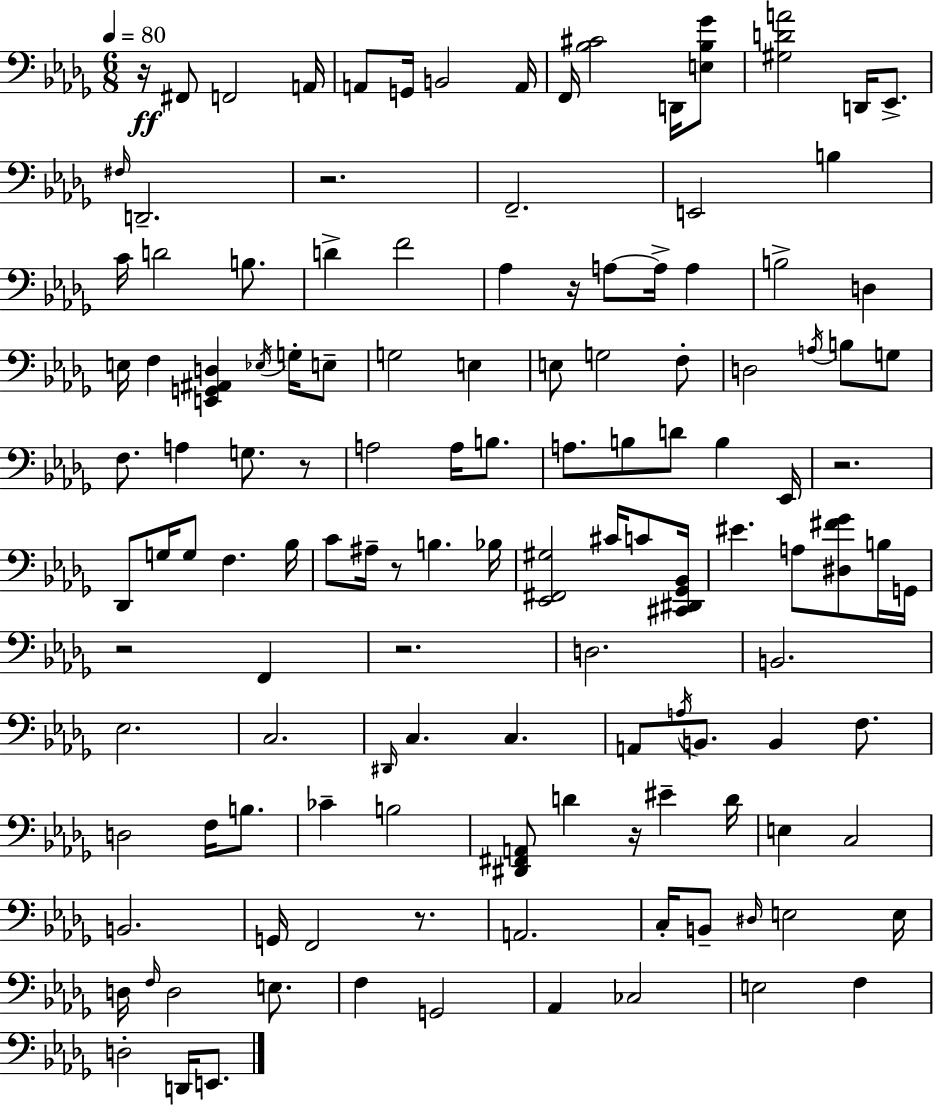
{
  \clef bass
  \numericTimeSignature
  \time 6/8
  \key bes \minor
  \tempo 4 = 80
  r16\ff fis,8 f,2 a,16 | a,8 g,16 b,2 a,16 | f,16 <bes cis'>2 d,16 <e bes ges'>8 | <gis d' a'>2 d,16 ees,8.-> | \break \grace { fis16 } d,2.-- | r2. | f,2.-- | e,2 b4 | \break c'16 d'2 b8. | d'4-> f'2 | aes4 r16 a8~ a16-> a4 | b2-> d4 | \break e16 f4 <e, g, ais, d>4 \acciaccatura { ees16 } g16-. e8-- | g2 e4 | e8 g2 f8-. | d2 \acciaccatura { a16 } b8 g8 | \break f8. a4 g8. r8 | a2 a16 b8. | a8. b8 d'8 b4 ees,16 | r2. | \break des,8 g16 g8 f4. bes16 | c'8 ais16-- r8 b4. bes16 | <ees, fis, gis>2 cis'16 c'8 <cis, dis, ges, bes,>16 | eis'4. a8 <dis fis' ges'>8 b16 g,16 | \break r2 f,4 | r2. | d2. | b,2. | \break ees2. | c2. | \grace { dis,16 } c4. c4. | a,8 \acciaccatura { a16 } b,8. b,4 f8. | \break d2 f16 b8. | ces'4-- b2 | <dis, fis, a,>8 d'4 r16 eis'4-- d'16 | e4 c2 | \break b,2. | g,16 f,2 r8. | a,2. | c16-. b,8-- \grace { dis16 } e2 e16 | \break d16 \grace { f16 } d2 e8. | f4 g,2 | aes,4 ces2 | e2 f4 | \break d2-. d,16 e,8. | \bar "|."
}